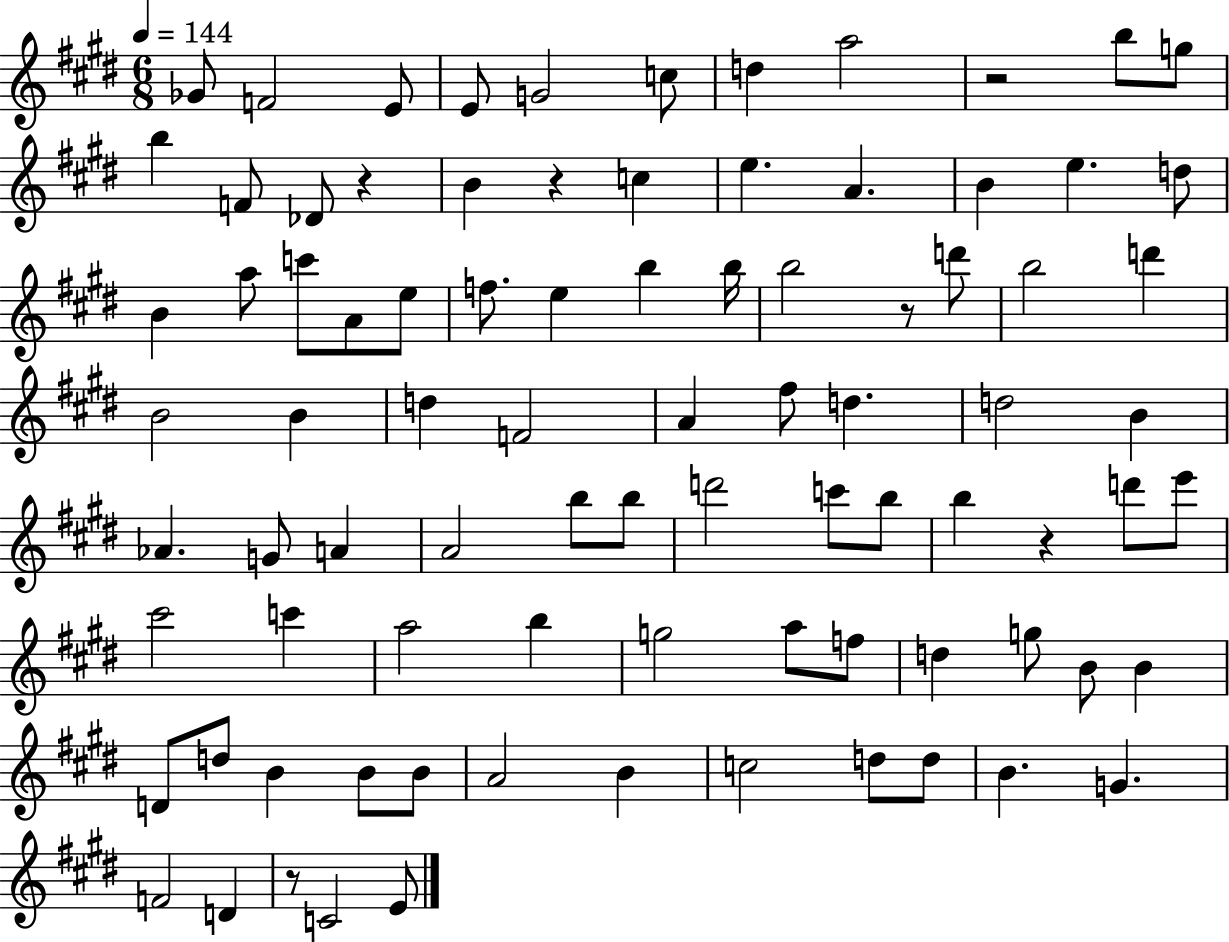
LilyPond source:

{
  \clef treble
  \numericTimeSignature
  \time 6/8
  \key e \major
  \tempo 4 = 144
  ges'8 f'2 e'8 | e'8 g'2 c''8 | d''4 a''2 | r2 b''8 g''8 | \break b''4 f'8 des'8 r4 | b'4 r4 c''4 | e''4. a'4. | b'4 e''4. d''8 | \break b'4 a''8 c'''8 a'8 e''8 | f''8. e''4 b''4 b''16 | b''2 r8 d'''8 | b''2 d'''4 | \break b'2 b'4 | d''4 f'2 | a'4 fis''8 d''4. | d''2 b'4 | \break aes'4. g'8 a'4 | a'2 b''8 b''8 | d'''2 c'''8 b''8 | b''4 r4 d'''8 e'''8 | \break cis'''2 c'''4 | a''2 b''4 | g''2 a''8 f''8 | d''4 g''8 b'8 b'4 | \break d'8 d''8 b'4 b'8 b'8 | a'2 b'4 | c''2 d''8 d''8 | b'4. g'4. | \break f'2 d'4 | r8 c'2 e'8 | \bar "|."
}